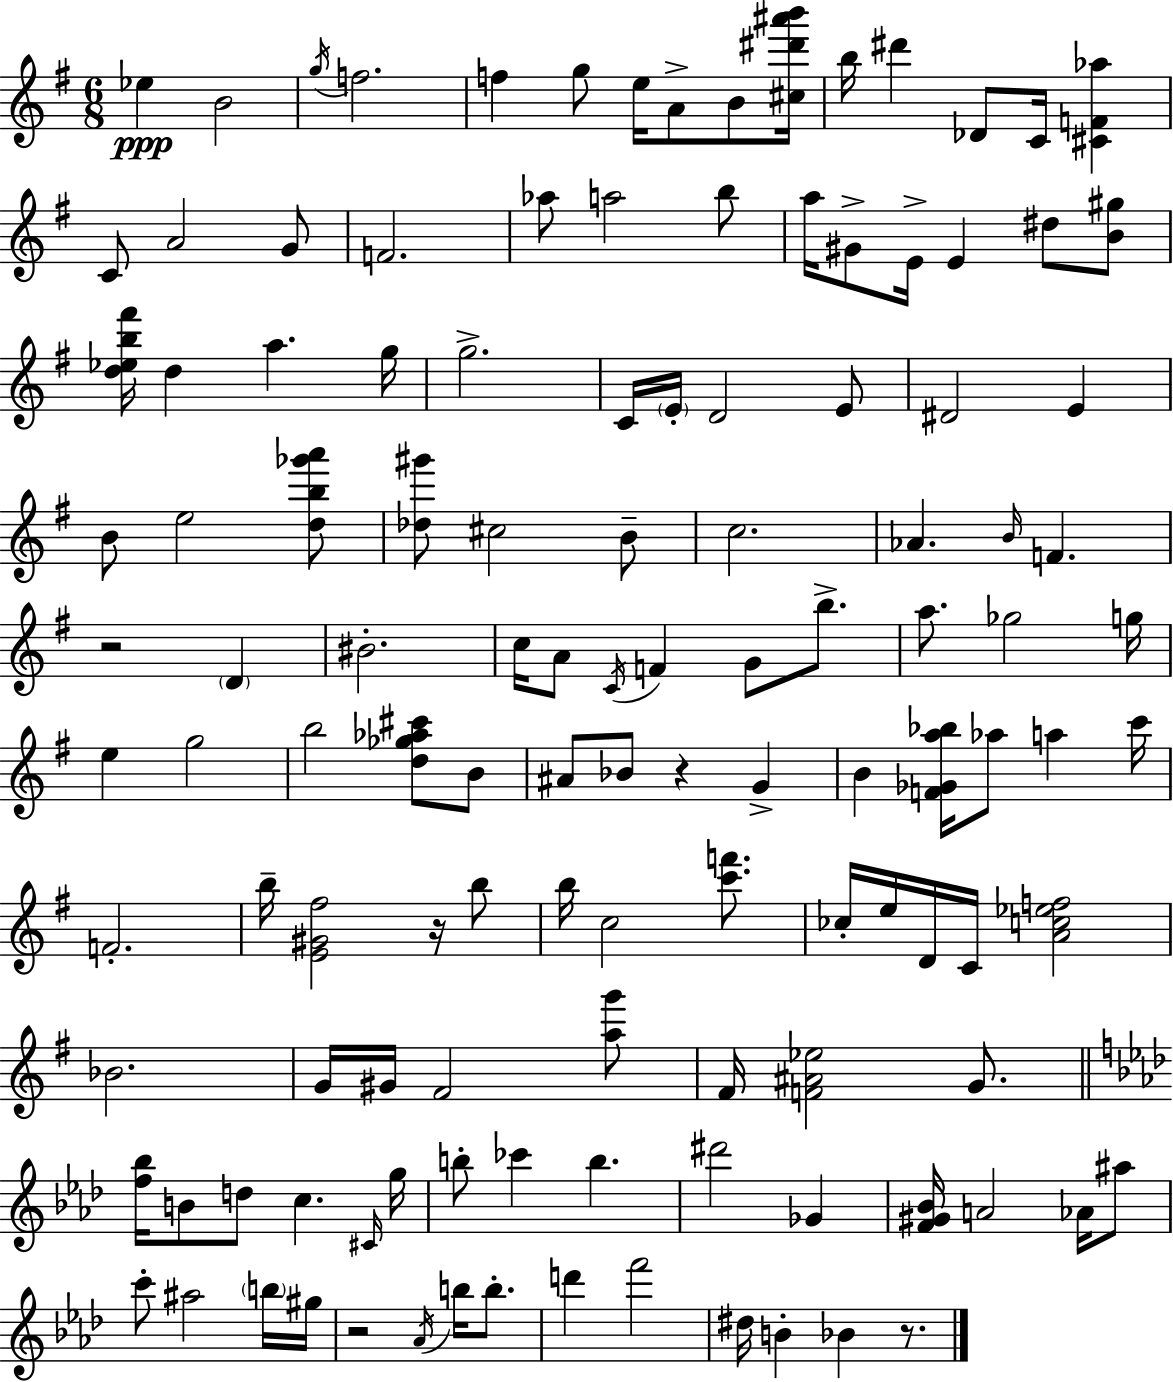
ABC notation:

X:1
T:
M:6/8
L:1/8
K:G
!ppp!_e2 B4 | {/g/2} =f6 | =f2 g e/2 !accent!A B [^c^d'^a'b']/2 | b/2 ^d'2 _D C/2 [^C=F_a]2 |
C A4 G | =F6 | _a =a4 b | a/2 !accent!^G !accent!E/2 E2 ^d [B^g] |
[d_ebf']/2 d2 a3 g/2 | !accent!g6 | C/2 .E/2 D4 E | ^D4 E2 |
B e4 [db_g'a'] | [_d^g'] ^c4 !tenuto!B | c6 | _A3 {B/2} =F3 |
z4 D2 | .^B6 | c/2 A {/C/2} =F2 G !accent!b3/2 | a3/2 _g4 =g/2 |
e2 g4 | b4 [d_g_a^c'] B | ^A _B z2 !accent!G2 | B2 [=F_Ga_b]/2 _a =a2 c'/2 |
.=F6 | !tenuto!b/2 [E^Gf]4 z/2 b | b/2 c4 [c'=f']3/2 | ._c/2 e/2 D/2 =C/2 [A=c_e=f]4 |
_B6 | G/2 ^G/2 F4 [a=g'] | F/2 [=F^A_e]4 G3/2 ||
K:Ab
[fb]/2 =B =d c3 {^C/2} g/2 | .=b _c'2 =b3 | ^d'4 _G2 | [F^GB]/2 =A4 _A/2 ^a |
.c' ^a4 =b/2 ^g/2 | z4 {/A/2} =b/2 .=b3/2 | =d'2 f'4 | ^d/2 .=B2 _B2 z3/2 |]